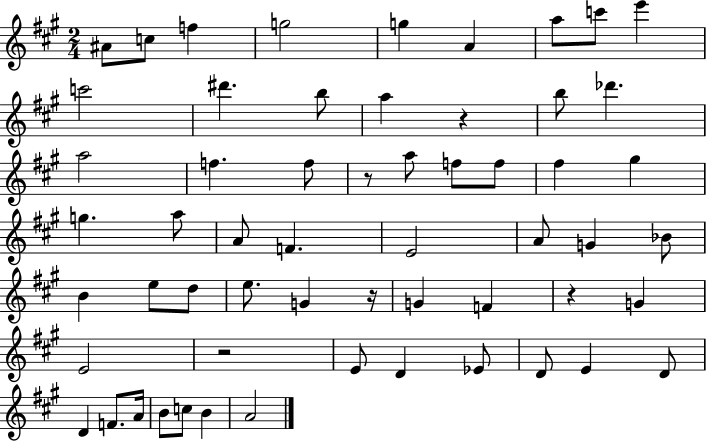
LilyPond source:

{
  \clef treble
  \numericTimeSignature
  \time 2/4
  \key a \major
  ais'8 c''8 f''4 | g''2 | g''4 a'4 | a''8 c'''8 e'''4 | \break c'''2 | dis'''4. b''8 | a''4 r4 | b''8 des'''4. | \break a''2 | f''4. f''8 | r8 a''8 f''8 f''8 | fis''4 gis''4 | \break g''4. a''8 | a'8 f'4. | e'2 | a'8 g'4 bes'8 | \break b'4 e''8 d''8 | e''8. g'4 r16 | g'4 f'4 | r4 g'4 | \break e'2 | r2 | e'8 d'4 ees'8 | d'8 e'4 d'8 | \break d'4 f'8. a'16 | b'8 c''8 b'4 | a'2 | \bar "|."
}